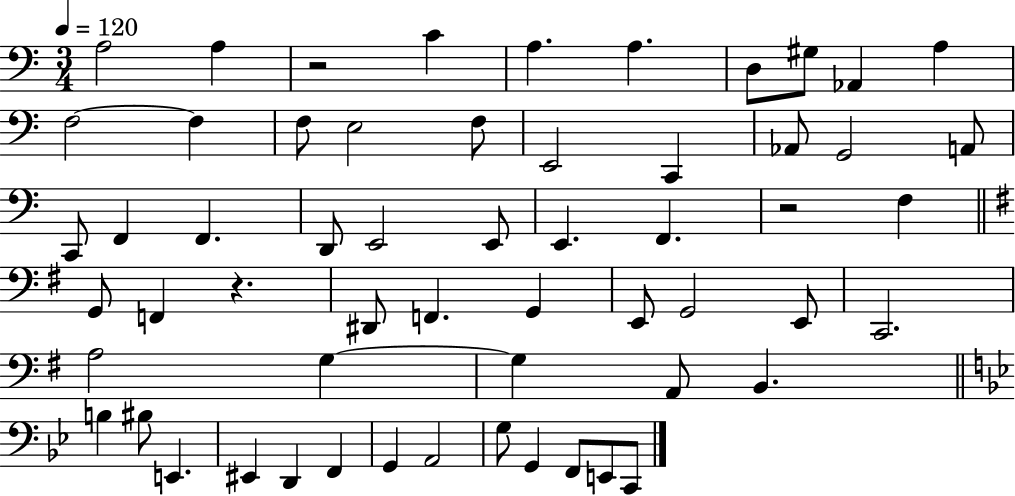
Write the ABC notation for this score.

X:1
T:
M:3/4
L:1/8
Q:1/4=120
K:C clef=bass
A,4 A,2 | z4 C2 | A,3 A,3 | D, ^G, _A,,2 =A,2 |
F,4- F,2 | F, E,4 F, | E,,4 C,,2 | _A,, G,,4 =A,, |
C,, F,,2 F,,3 | D,, E,,4 E,, | E,,3 F,,3 | z4 F,2 ||
K:G clef=bass
G,, =F,,2 z3 | ^D,, =F,,3 G,,2 | E,, G,,4 E,, | C,,6 |
A,4 G,2- | G,2 A,, B,,3 ||
K:Bb clef=bass
=B,2 ^B, =E,,3 | ^E,,2 D,,2 F,,2 | G,,2 A,,4 | G, G,,2 F,, =E,, C,, |]